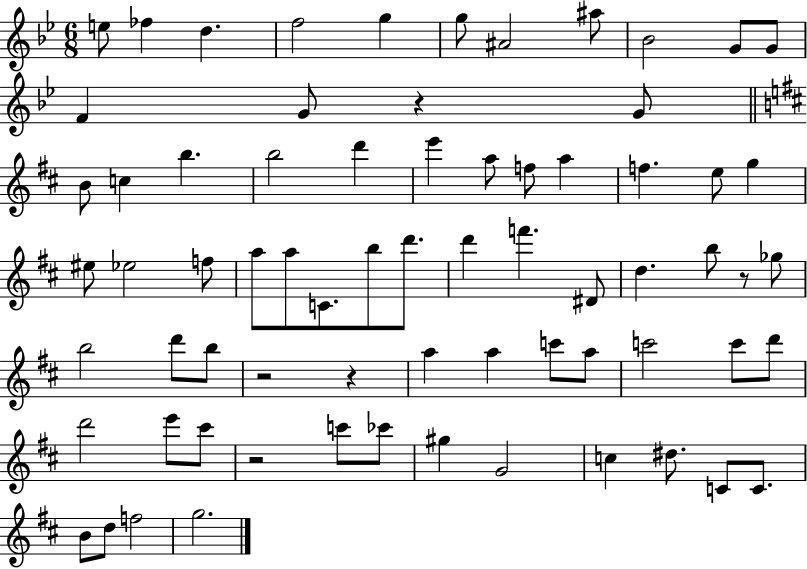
{
  \clef treble
  \numericTimeSignature
  \time 6/8
  \key bes \major
  e''8 fes''4 d''4. | f''2 g''4 | g''8 ais'2 ais''8 | bes'2 g'8 g'8 | \break f'4 g'8 r4 g'8 | \bar "||" \break \key d \major b'8 c''4 b''4. | b''2 d'''4 | e'''4 a''8 f''8 a''4 | f''4. e''8 g''4 | \break eis''8 ees''2 f''8 | a''8 a''8 c'8. b''8 d'''8. | d'''4 f'''4. dis'8 | d''4. b''8 r8 ges''8 | \break b''2 d'''8 b''8 | r2 r4 | a''4 a''4 c'''8 a''8 | c'''2 c'''8 d'''8 | \break d'''2 e'''8 cis'''8 | r2 c'''8 ces'''8 | gis''4 g'2 | c''4 dis''8. c'8 c'8. | \break b'8 d''8 f''2 | g''2. | \bar "|."
}